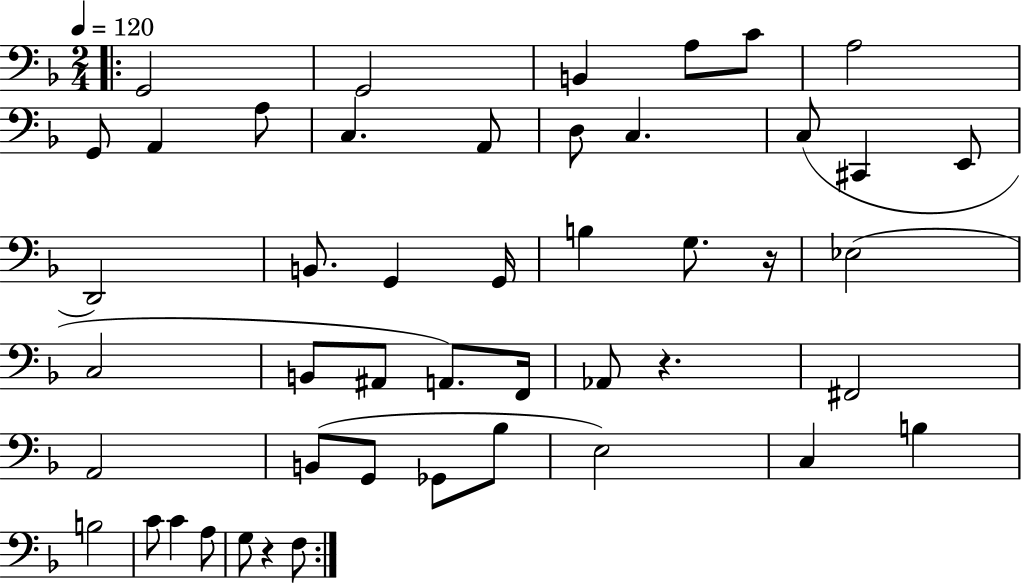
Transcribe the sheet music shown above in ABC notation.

X:1
T:
M:2/4
L:1/8
Q:1/4=120
K:F clef=bass
|: G,,4 | G,,4 | =B,,2 A, C | A,4 |
G,, A,,2 A, | C,3 A,, | D, C,3 | (C, ^C,,2 E,, |
D,,4) | =B,,3/2 G,,2 G,,/2 | =B,2 G,3/2 z/2 | (_E,4 |
C,4 | =B,, ^A,, =A,,3/2) F,,/2 | _A,, z3 | ^F,,4 |
A,,4 | (=B,, G,, _G,, _B, | E,4) | C,2 =B,2 |
=B,4 | C C2 A, | G, z2 F, :|